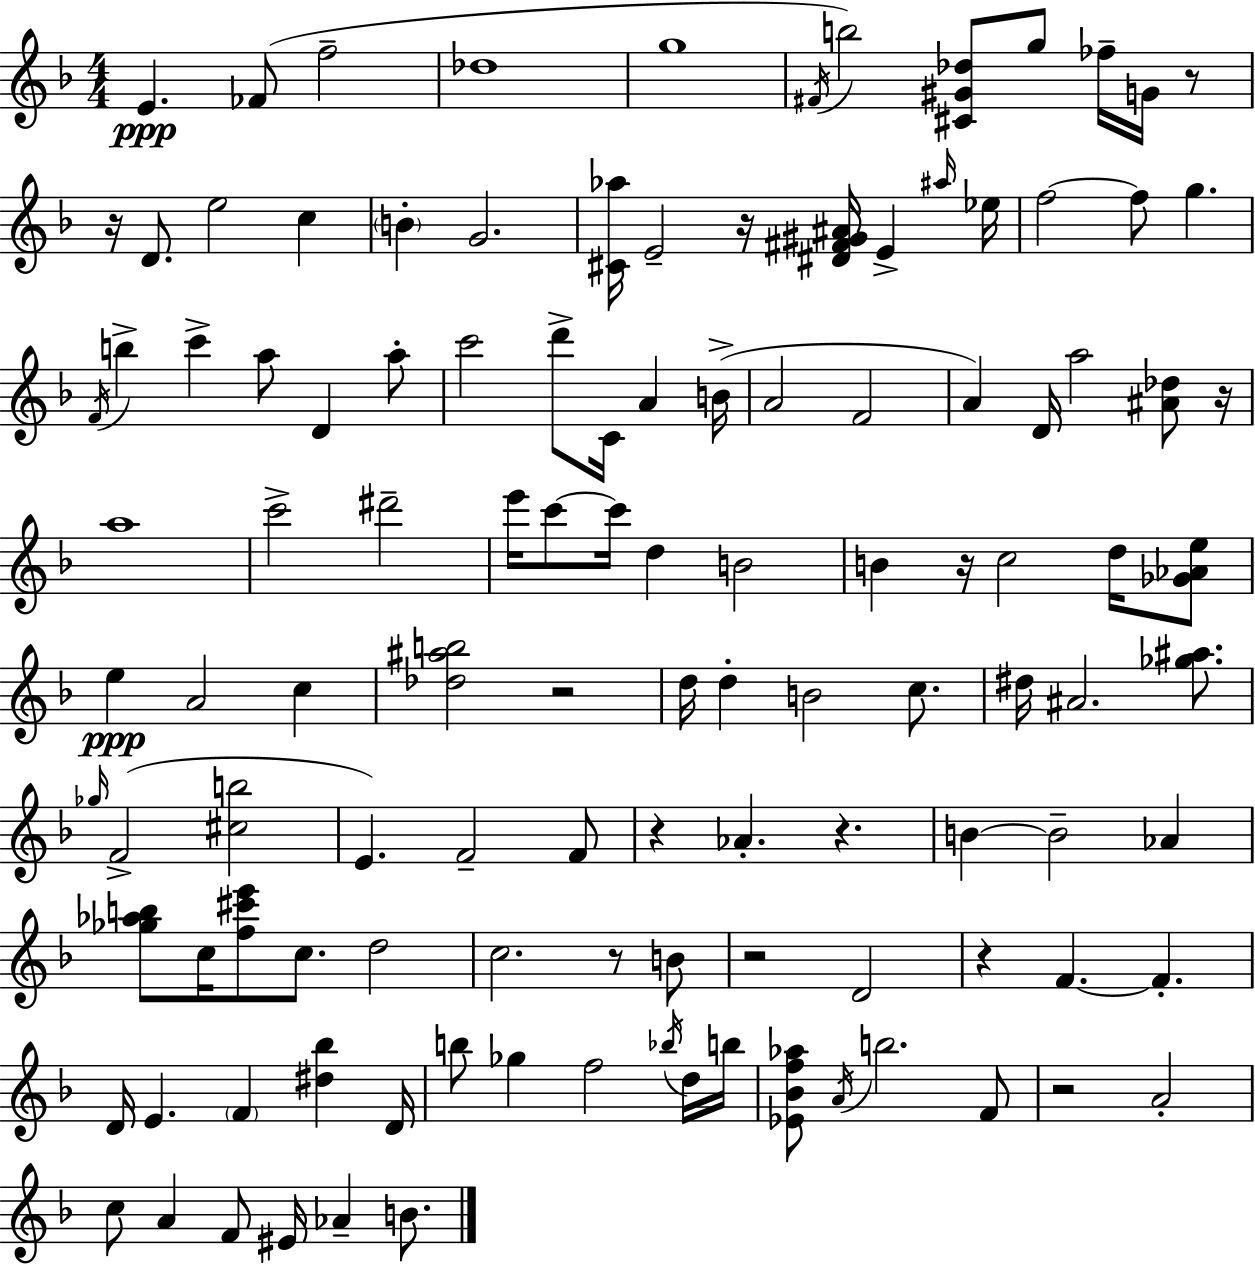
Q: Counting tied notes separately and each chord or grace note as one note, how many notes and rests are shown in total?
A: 119